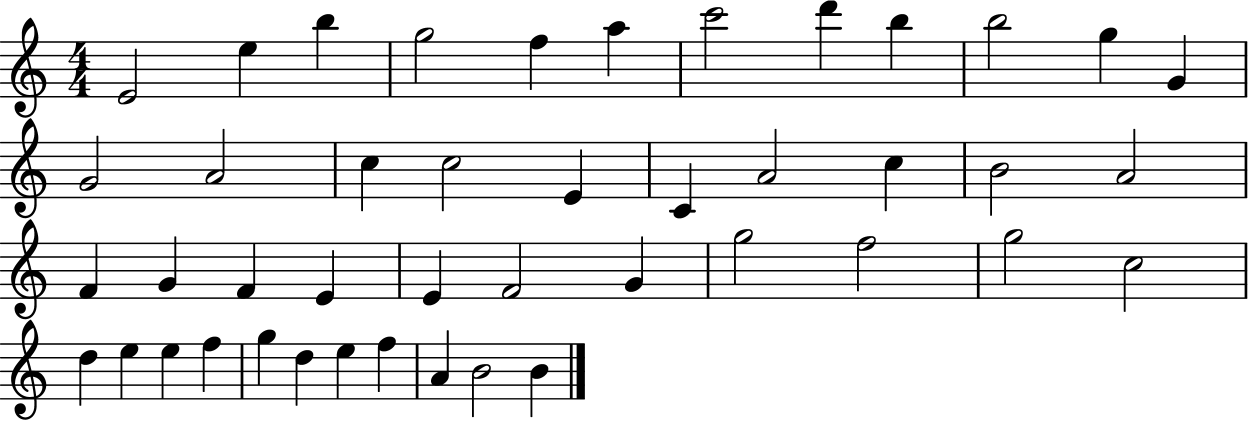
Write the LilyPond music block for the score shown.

{
  \clef treble
  \numericTimeSignature
  \time 4/4
  \key c \major
  e'2 e''4 b''4 | g''2 f''4 a''4 | c'''2 d'''4 b''4 | b''2 g''4 g'4 | \break g'2 a'2 | c''4 c''2 e'4 | c'4 a'2 c''4 | b'2 a'2 | \break f'4 g'4 f'4 e'4 | e'4 f'2 g'4 | g''2 f''2 | g''2 c''2 | \break d''4 e''4 e''4 f''4 | g''4 d''4 e''4 f''4 | a'4 b'2 b'4 | \bar "|."
}